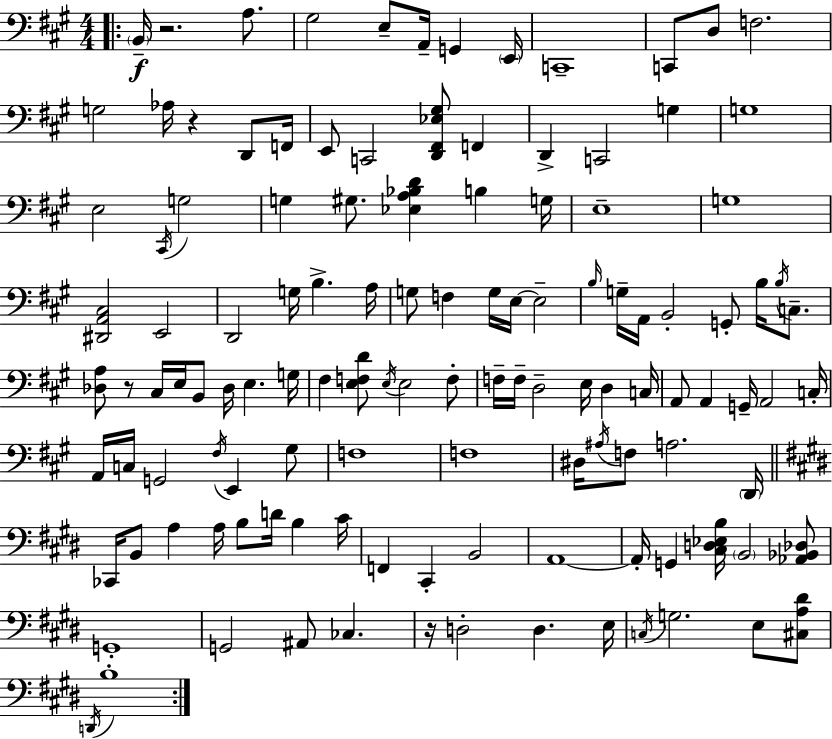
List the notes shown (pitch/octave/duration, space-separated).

B2/s R/h. A3/e. G#3/h E3/e A2/s G2/q E2/s C2/w C2/e D3/e F3/h. G3/h Ab3/s R/q D2/e F2/s E2/e C2/h [D2,F#2,Eb3,G#3]/e F2/q D2/q C2/h G3/q G3/w E3/h {C#2/s} G3/h G3/q G#3/e. [Eb3,A3,Bb3,D4]/q B3/q G3/s E3/w G3/w [D#2,A2,C#3]/h E2/h D2/h G3/s B3/q. A3/s G3/e F3/q G3/s E3/s E3/h {B3/s} G3/s A2/s B2/h G2/e B3/s {B3/s} C3/e. [Db3,A3]/e R/e C#3/s E3/s B2/e Db3/s E3/q. G3/s F#3/q [E3,F3,D4]/e {E3/s} E3/h F3/e F3/s F3/s D3/h E3/s D3/q C3/s A2/e A2/q G2/s A2/h C3/s A2/s C3/s G2/h {F#3/s} E2/q G#3/e F3/w F3/w D#3/s {A#3/s} F3/e A3/h. D2/s Cb2/s B2/e A3/q A3/s B3/e D4/s B3/q C#4/s F2/q C#2/q B2/h A2/w A2/s G2/q [C#3,D3,Eb3,B3]/s B2/h [Ab2,Bb2,Db3]/e G2/w G2/h A#2/e Cb3/q. R/s D3/h D3/q. E3/s {C3/s} G3/h. E3/e [C#3,A3,D#4]/e {D2/s} B3/w